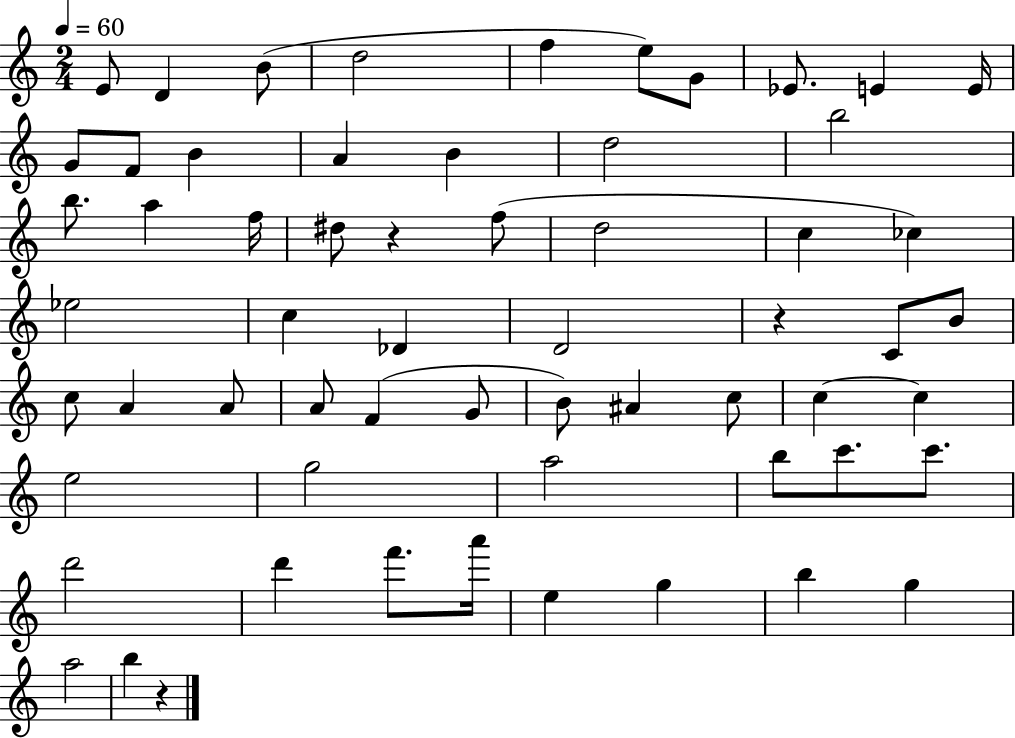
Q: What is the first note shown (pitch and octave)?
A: E4